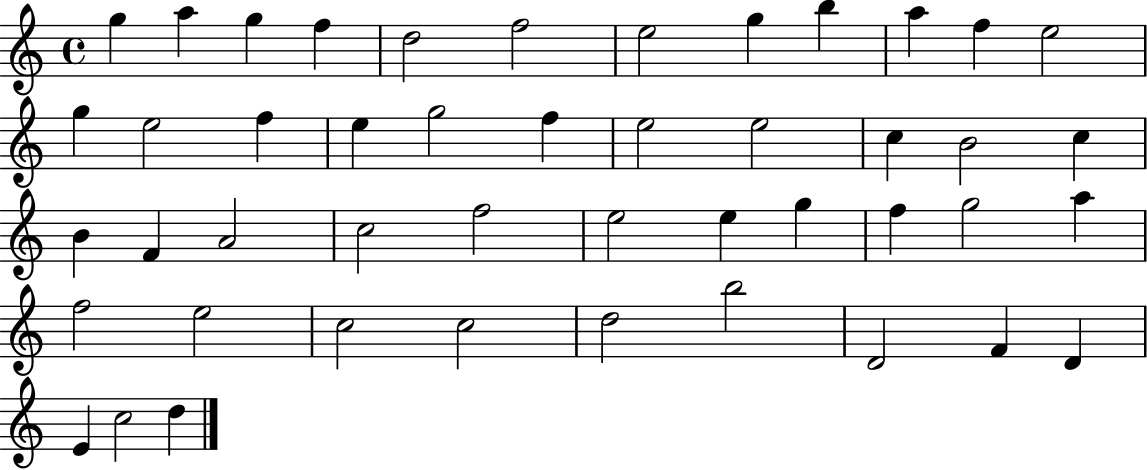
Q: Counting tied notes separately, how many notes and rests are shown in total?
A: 46